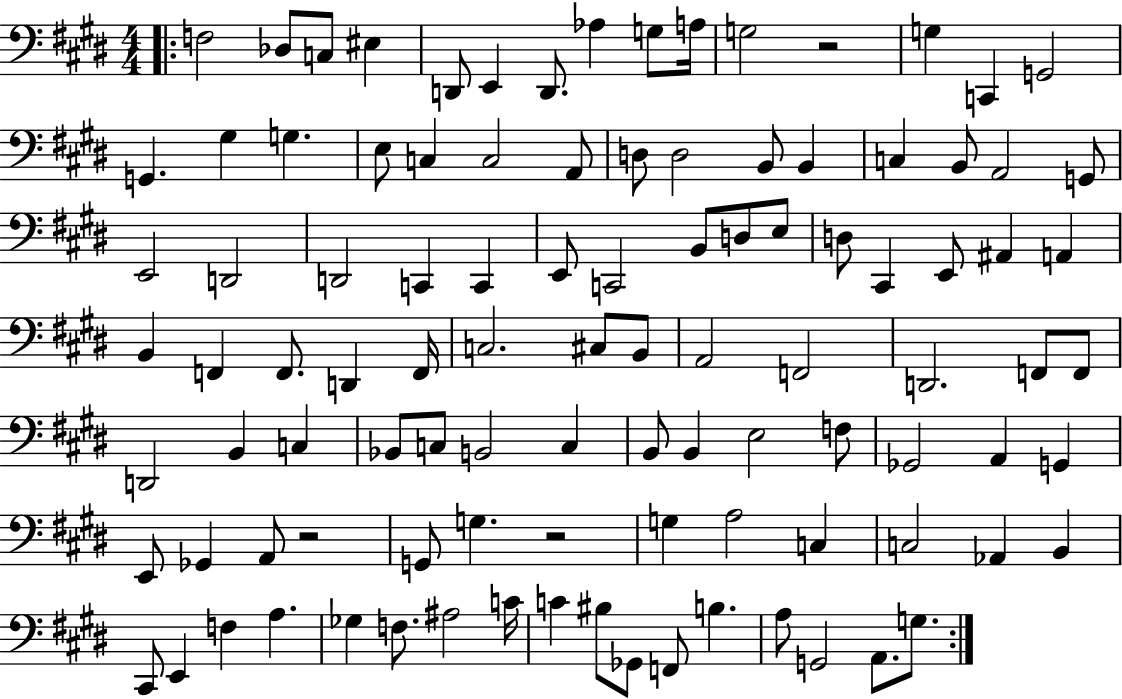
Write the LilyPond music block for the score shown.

{
  \clef bass
  \numericTimeSignature
  \time 4/4
  \key e \major
  \repeat volta 2 { \bar ".|:" f2 des8 c8 eis4 | d,8 e,4 d,8. aes4 g8 a16 | g2 r2 | g4 c,4 g,2 | \break g,4. gis4 g4. | e8 c4 c2 a,8 | d8 d2 b,8 b,4 | c4 b,8 a,2 g,8 | \break e,2 d,2 | d,2 c,4 c,4 | e,8 c,2 b,8 d8 e8 | d8 cis,4 e,8 ais,4 a,4 | \break b,4 f,4 f,8. d,4 f,16 | c2. cis8 b,8 | a,2 f,2 | d,2. f,8 f,8 | \break d,2 b,4 c4 | bes,8 c8 b,2 c4 | b,8 b,4 e2 f8 | ges,2 a,4 g,4 | \break e,8 ges,4 a,8 r2 | g,8 g4. r2 | g4 a2 c4 | c2 aes,4 b,4 | \break cis,8 e,4 f4 a4. | ges4 f8. ais2 c'16 | c'4 bis8 ges,8 f,8 b4. | a8 g,2 a,8. g8. | \break }
}